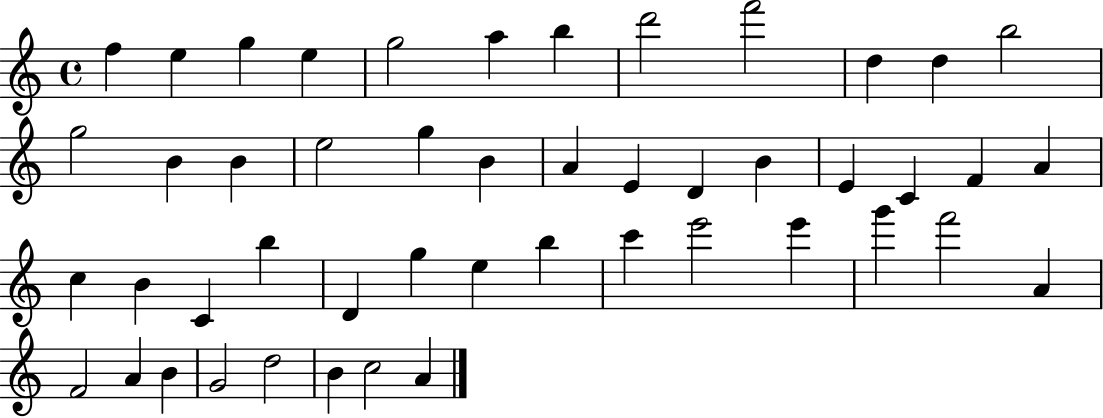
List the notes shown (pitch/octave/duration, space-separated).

F5/q E5/q G5/q E5/q G5/h A5/q B5/q D6/h F6/h D5/q D5/q B5/h G5/h B4/q B4/q E5/h G5/q B4/q A4/q E4/q D4/q B4/q E4/q C4/q F4/q A4/q C5/q B4/q C4/q B5/q D4/q G5/q E5/q B5/q C6/q E6/h E6/q G6/q F6/h A4/q F4/h A4/q B4/q G4/h D5/h B4/q C5/h A4/q